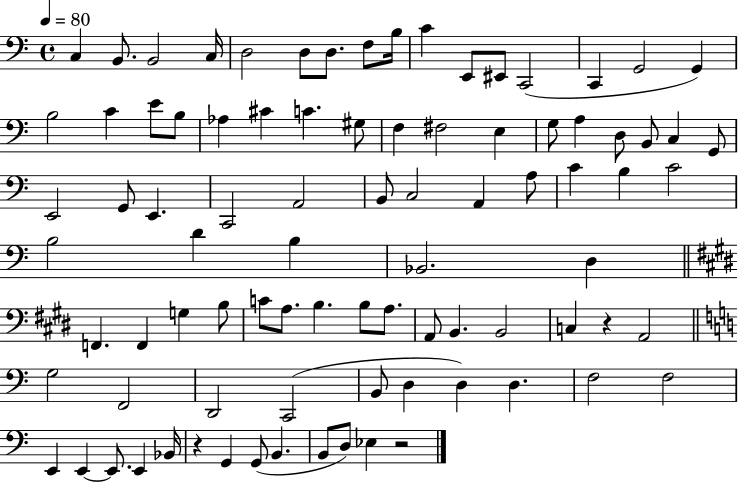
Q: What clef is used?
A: bass